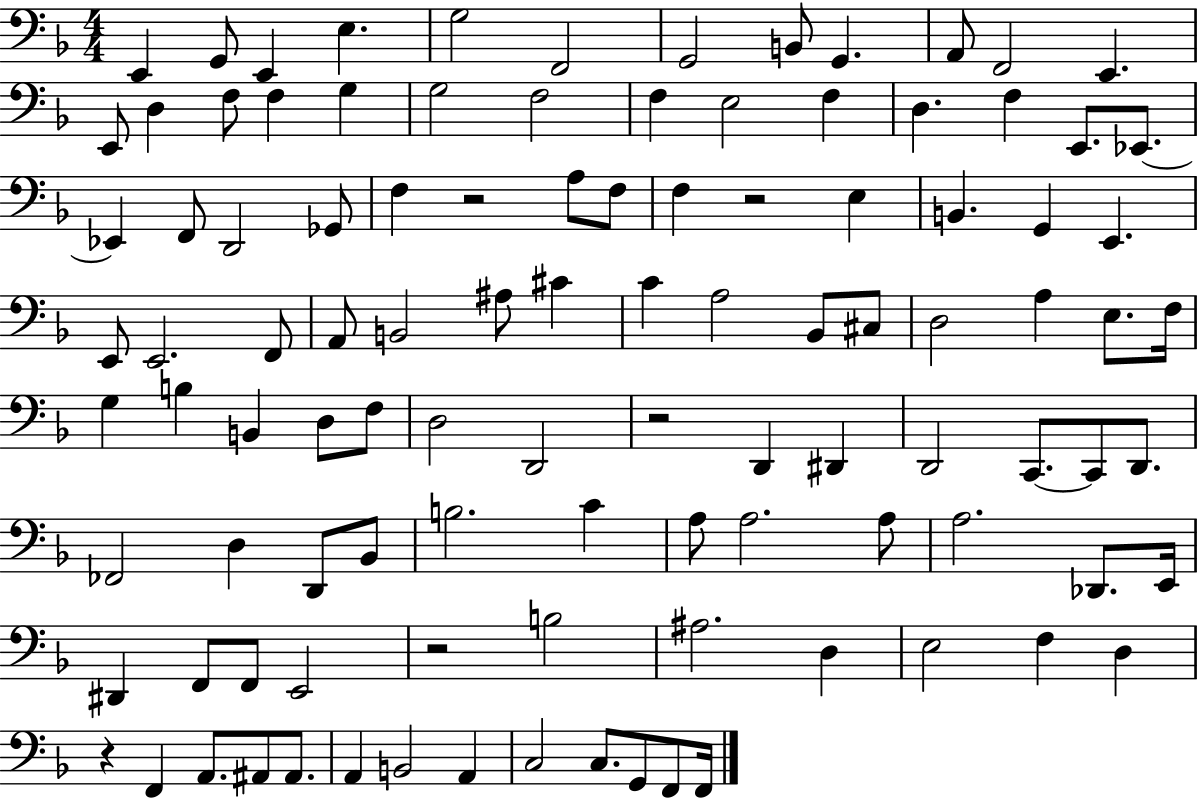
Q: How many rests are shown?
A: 5